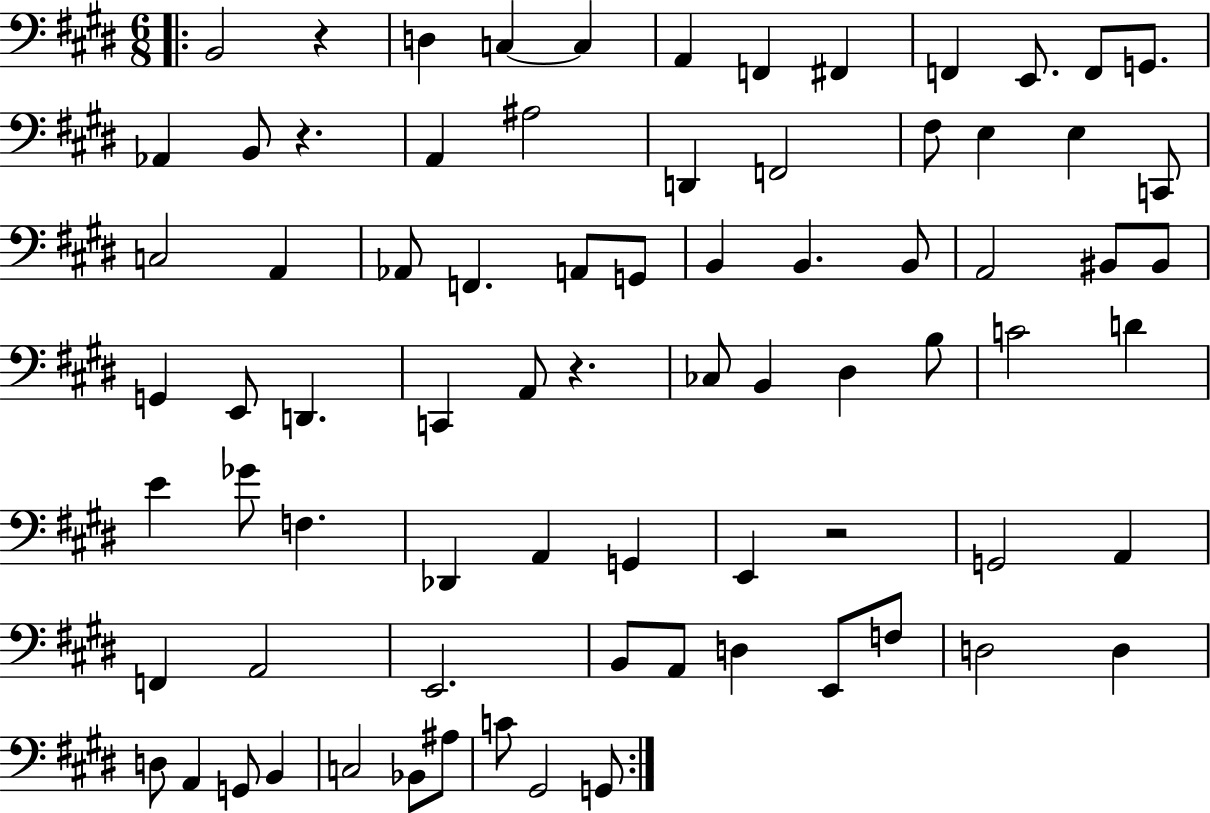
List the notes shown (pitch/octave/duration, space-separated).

B2/h R/q D3/q C3/q C3/q A2/q F2/q F#2/q F2/q E2/e. F2/e G2/e. Ab2/q B2/e R/q. A2/q A#3/h D2/q F2/h F#3/e E3/q E3/q C2/e C3/h A2/q Ab2/e F2/q. A2/e G2/e B2/q B2/q. B2/e A2/h B#2/e B#2/e G2/q E2/e D2/q. C2/q A2/e R/q. Cb3/e B2/q D#3/q B3/e C4/h D4/q E4/q Gb4/e F3/q. Db2/q A2/q G2/q E2/q R/h G2/h A2/q F2/q A2/h E2/h. B2/e A2/e D3/q E2/e F3/e D3/h D3/q D3/e A2/q G2/e B2/q C3/h Bb2/e A#3/e C4/e G#2/h G2/e